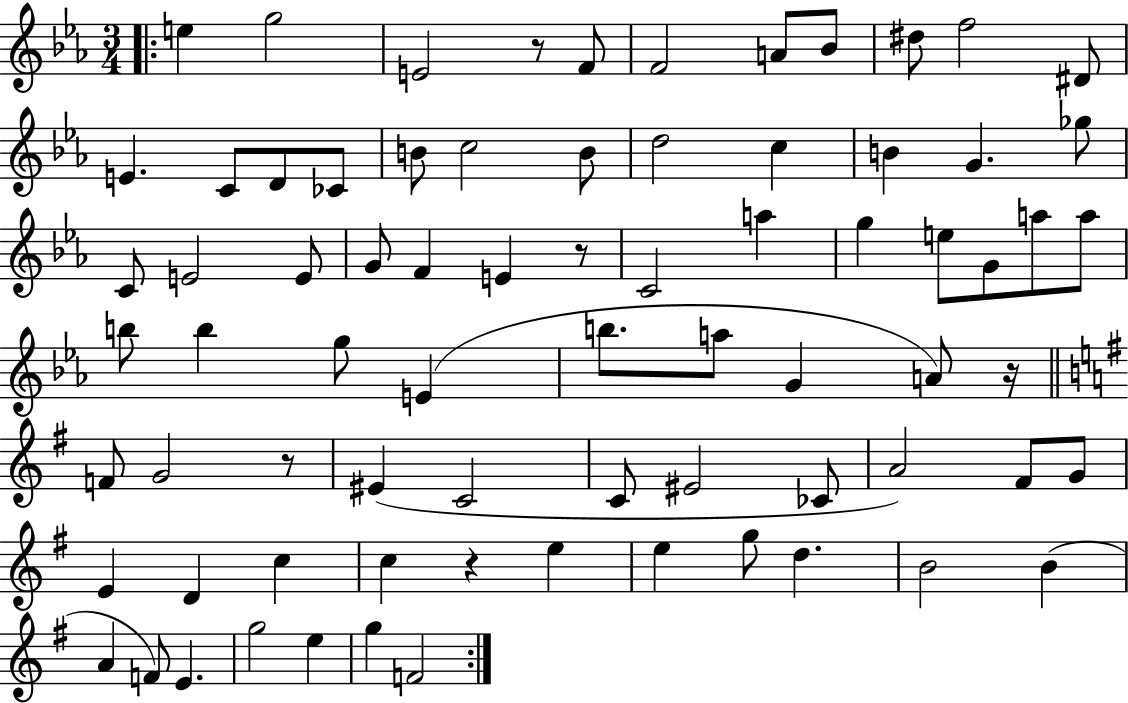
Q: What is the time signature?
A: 3/4